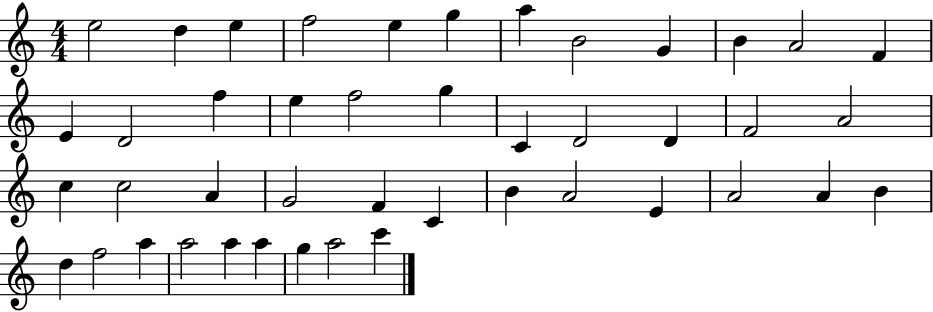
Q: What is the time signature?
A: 4/4